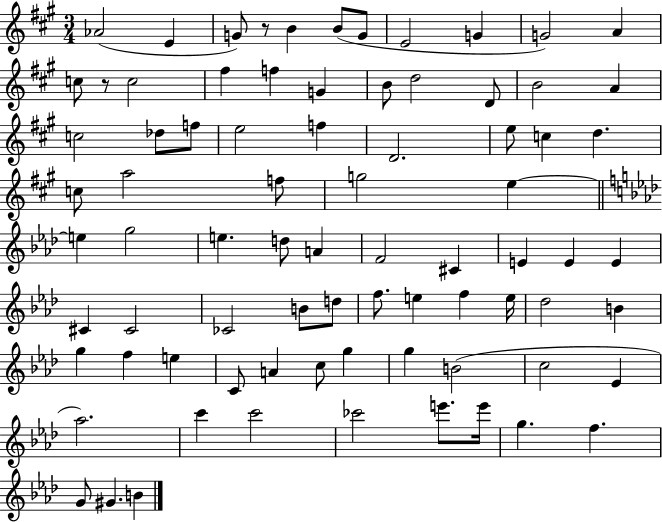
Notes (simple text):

Ab4/h E4/q G4/e R/e B4/q B4/e G4/e E4/h G4/q G4/h A4/q C5/e R/e C5/h F#5/q F5/q G4/q B4/e D5/h D4/e B4/h A4/q C5/h Db5/e F5/e E5/h F5/q D4/h. E5/e C5/q D5/q. C5/e A5/h F5/e G5/h E5/q E5/q G5/h E5/q. D5/e A4/q F4/h C#4/q E4/q E4/q E4/q C#4/q C#4/h Cb4/h B4/e D5/e F5/e. E5/q F5/q E5/s Db5/h B4/q G5/q F5/q E5/q C4/e A4/q C5/e G5/q G5/q B4/h C5/h Eb4/q Ab5/h. C6/q C6/h Cb6/h E6/e. E6/s G5/q. F5/q. G4/e G#4/q. B4/q